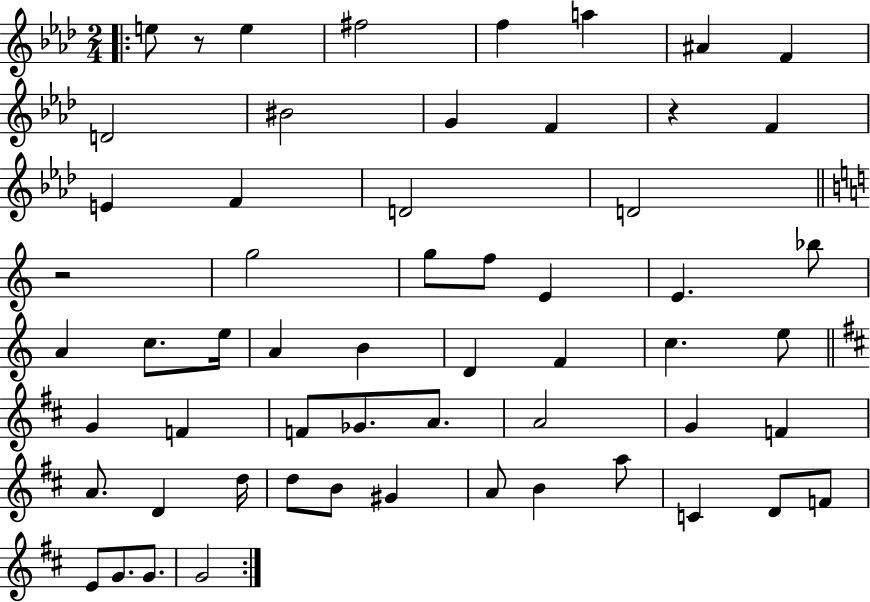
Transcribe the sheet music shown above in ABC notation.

X:1
T:
M:2/4
L:1/8
K:Ab
|: =e z =e2 | ^f4 | f2 =a2 | ^A2 F2 |
=D4 | ^B4 | G2 F2 | z2 F2 |
=E2 F2 | =D4 | =D4 ||
K:Am
z4 | g4 | g f E2 | E3 _b |
A2 c3/2 e/2 | A2 B2 | D2 F2 | c3 e ||
K:D
G2 =F2 | =F _G3/2 A3/2 | A4 | G2 =F2 |
A3/2 D2 d/2 | d B ^G2 | A B2 a | =C2 D =F |
E G3/2 G3/2 | G4 :|